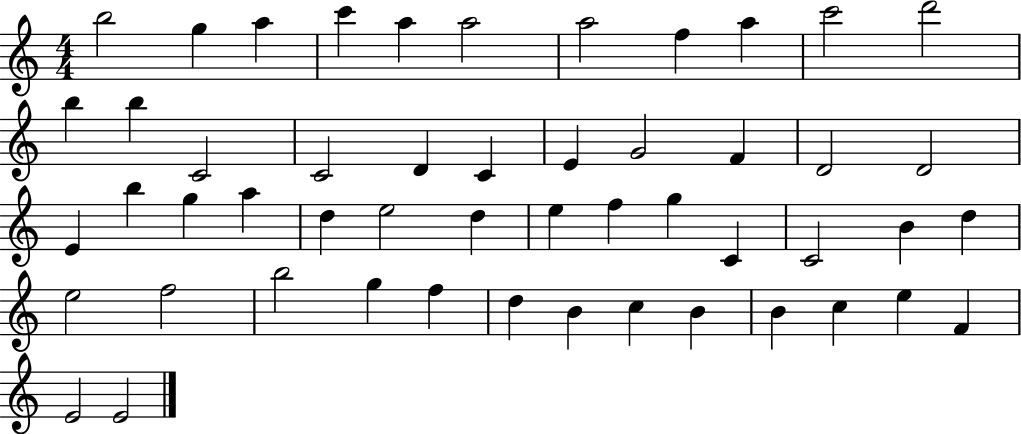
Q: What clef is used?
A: treble